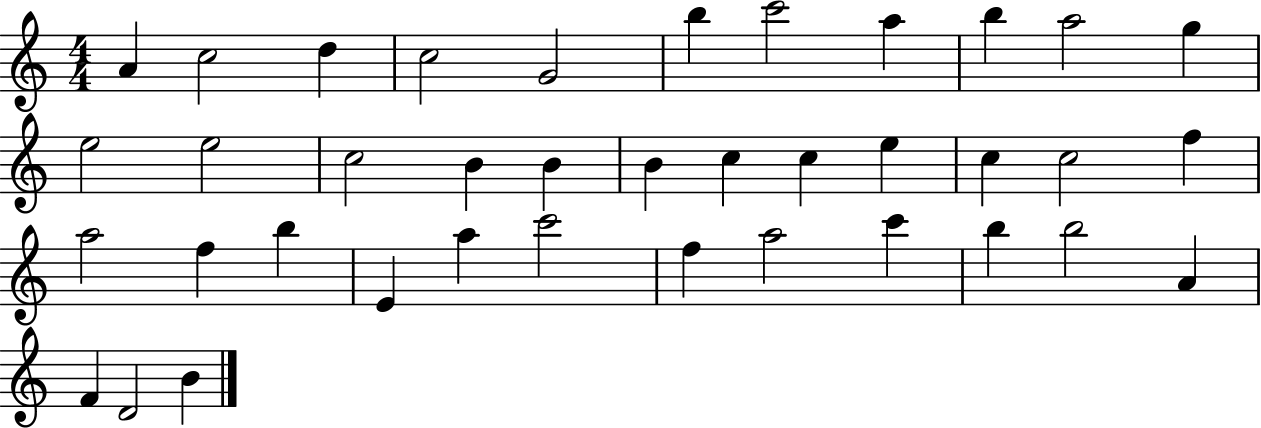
X:1
T:
M:4/4
L:1/8
K:C
A2 c4 d2 | c4 G4 | b2 c'4 a2 | b2 a4 g2 |
e4 e4 | c4 B2 B2 | B2 c2 c2 e2 | c2 c4 f2 |
a4 f2 b2 | E2 a2 c'4 | f2 a4 c'2 | b2 b4 A2 |
F2 D4 B2 |]